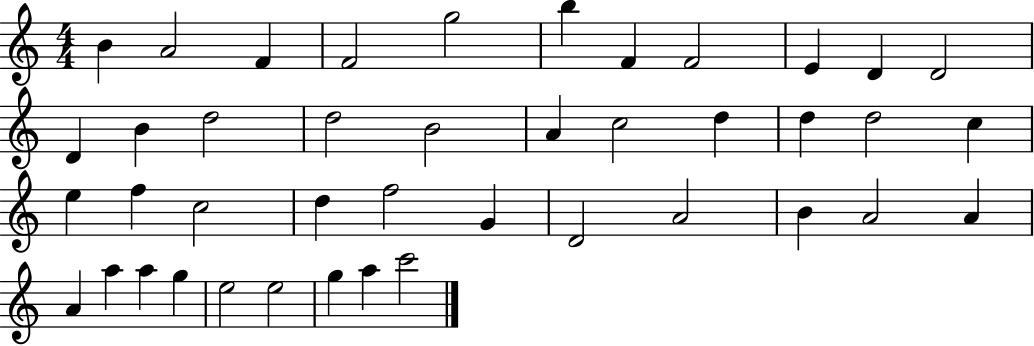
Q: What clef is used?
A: treble